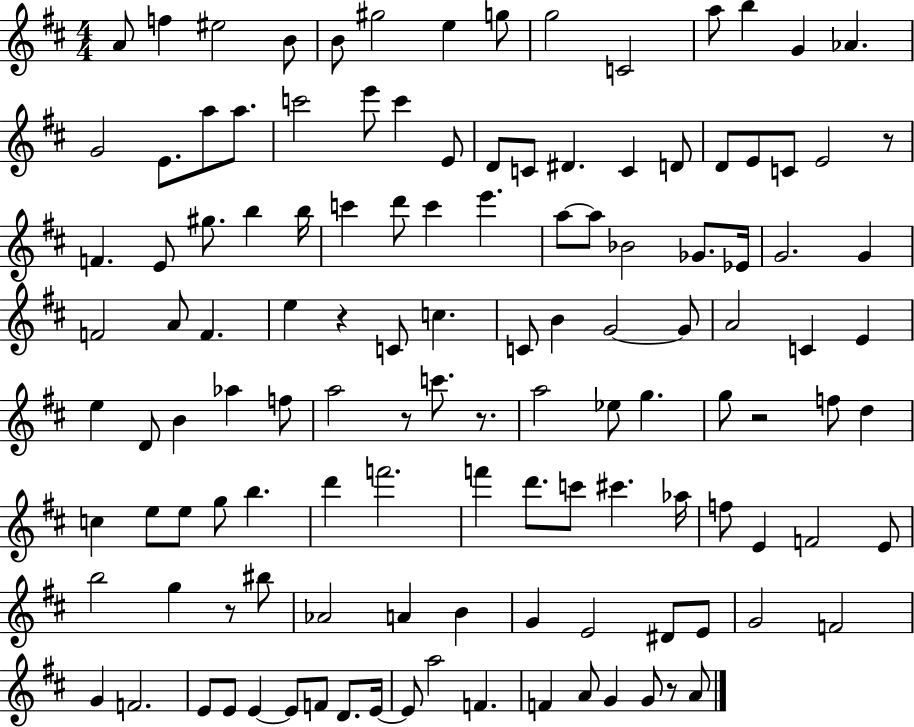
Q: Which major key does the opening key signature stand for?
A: D major